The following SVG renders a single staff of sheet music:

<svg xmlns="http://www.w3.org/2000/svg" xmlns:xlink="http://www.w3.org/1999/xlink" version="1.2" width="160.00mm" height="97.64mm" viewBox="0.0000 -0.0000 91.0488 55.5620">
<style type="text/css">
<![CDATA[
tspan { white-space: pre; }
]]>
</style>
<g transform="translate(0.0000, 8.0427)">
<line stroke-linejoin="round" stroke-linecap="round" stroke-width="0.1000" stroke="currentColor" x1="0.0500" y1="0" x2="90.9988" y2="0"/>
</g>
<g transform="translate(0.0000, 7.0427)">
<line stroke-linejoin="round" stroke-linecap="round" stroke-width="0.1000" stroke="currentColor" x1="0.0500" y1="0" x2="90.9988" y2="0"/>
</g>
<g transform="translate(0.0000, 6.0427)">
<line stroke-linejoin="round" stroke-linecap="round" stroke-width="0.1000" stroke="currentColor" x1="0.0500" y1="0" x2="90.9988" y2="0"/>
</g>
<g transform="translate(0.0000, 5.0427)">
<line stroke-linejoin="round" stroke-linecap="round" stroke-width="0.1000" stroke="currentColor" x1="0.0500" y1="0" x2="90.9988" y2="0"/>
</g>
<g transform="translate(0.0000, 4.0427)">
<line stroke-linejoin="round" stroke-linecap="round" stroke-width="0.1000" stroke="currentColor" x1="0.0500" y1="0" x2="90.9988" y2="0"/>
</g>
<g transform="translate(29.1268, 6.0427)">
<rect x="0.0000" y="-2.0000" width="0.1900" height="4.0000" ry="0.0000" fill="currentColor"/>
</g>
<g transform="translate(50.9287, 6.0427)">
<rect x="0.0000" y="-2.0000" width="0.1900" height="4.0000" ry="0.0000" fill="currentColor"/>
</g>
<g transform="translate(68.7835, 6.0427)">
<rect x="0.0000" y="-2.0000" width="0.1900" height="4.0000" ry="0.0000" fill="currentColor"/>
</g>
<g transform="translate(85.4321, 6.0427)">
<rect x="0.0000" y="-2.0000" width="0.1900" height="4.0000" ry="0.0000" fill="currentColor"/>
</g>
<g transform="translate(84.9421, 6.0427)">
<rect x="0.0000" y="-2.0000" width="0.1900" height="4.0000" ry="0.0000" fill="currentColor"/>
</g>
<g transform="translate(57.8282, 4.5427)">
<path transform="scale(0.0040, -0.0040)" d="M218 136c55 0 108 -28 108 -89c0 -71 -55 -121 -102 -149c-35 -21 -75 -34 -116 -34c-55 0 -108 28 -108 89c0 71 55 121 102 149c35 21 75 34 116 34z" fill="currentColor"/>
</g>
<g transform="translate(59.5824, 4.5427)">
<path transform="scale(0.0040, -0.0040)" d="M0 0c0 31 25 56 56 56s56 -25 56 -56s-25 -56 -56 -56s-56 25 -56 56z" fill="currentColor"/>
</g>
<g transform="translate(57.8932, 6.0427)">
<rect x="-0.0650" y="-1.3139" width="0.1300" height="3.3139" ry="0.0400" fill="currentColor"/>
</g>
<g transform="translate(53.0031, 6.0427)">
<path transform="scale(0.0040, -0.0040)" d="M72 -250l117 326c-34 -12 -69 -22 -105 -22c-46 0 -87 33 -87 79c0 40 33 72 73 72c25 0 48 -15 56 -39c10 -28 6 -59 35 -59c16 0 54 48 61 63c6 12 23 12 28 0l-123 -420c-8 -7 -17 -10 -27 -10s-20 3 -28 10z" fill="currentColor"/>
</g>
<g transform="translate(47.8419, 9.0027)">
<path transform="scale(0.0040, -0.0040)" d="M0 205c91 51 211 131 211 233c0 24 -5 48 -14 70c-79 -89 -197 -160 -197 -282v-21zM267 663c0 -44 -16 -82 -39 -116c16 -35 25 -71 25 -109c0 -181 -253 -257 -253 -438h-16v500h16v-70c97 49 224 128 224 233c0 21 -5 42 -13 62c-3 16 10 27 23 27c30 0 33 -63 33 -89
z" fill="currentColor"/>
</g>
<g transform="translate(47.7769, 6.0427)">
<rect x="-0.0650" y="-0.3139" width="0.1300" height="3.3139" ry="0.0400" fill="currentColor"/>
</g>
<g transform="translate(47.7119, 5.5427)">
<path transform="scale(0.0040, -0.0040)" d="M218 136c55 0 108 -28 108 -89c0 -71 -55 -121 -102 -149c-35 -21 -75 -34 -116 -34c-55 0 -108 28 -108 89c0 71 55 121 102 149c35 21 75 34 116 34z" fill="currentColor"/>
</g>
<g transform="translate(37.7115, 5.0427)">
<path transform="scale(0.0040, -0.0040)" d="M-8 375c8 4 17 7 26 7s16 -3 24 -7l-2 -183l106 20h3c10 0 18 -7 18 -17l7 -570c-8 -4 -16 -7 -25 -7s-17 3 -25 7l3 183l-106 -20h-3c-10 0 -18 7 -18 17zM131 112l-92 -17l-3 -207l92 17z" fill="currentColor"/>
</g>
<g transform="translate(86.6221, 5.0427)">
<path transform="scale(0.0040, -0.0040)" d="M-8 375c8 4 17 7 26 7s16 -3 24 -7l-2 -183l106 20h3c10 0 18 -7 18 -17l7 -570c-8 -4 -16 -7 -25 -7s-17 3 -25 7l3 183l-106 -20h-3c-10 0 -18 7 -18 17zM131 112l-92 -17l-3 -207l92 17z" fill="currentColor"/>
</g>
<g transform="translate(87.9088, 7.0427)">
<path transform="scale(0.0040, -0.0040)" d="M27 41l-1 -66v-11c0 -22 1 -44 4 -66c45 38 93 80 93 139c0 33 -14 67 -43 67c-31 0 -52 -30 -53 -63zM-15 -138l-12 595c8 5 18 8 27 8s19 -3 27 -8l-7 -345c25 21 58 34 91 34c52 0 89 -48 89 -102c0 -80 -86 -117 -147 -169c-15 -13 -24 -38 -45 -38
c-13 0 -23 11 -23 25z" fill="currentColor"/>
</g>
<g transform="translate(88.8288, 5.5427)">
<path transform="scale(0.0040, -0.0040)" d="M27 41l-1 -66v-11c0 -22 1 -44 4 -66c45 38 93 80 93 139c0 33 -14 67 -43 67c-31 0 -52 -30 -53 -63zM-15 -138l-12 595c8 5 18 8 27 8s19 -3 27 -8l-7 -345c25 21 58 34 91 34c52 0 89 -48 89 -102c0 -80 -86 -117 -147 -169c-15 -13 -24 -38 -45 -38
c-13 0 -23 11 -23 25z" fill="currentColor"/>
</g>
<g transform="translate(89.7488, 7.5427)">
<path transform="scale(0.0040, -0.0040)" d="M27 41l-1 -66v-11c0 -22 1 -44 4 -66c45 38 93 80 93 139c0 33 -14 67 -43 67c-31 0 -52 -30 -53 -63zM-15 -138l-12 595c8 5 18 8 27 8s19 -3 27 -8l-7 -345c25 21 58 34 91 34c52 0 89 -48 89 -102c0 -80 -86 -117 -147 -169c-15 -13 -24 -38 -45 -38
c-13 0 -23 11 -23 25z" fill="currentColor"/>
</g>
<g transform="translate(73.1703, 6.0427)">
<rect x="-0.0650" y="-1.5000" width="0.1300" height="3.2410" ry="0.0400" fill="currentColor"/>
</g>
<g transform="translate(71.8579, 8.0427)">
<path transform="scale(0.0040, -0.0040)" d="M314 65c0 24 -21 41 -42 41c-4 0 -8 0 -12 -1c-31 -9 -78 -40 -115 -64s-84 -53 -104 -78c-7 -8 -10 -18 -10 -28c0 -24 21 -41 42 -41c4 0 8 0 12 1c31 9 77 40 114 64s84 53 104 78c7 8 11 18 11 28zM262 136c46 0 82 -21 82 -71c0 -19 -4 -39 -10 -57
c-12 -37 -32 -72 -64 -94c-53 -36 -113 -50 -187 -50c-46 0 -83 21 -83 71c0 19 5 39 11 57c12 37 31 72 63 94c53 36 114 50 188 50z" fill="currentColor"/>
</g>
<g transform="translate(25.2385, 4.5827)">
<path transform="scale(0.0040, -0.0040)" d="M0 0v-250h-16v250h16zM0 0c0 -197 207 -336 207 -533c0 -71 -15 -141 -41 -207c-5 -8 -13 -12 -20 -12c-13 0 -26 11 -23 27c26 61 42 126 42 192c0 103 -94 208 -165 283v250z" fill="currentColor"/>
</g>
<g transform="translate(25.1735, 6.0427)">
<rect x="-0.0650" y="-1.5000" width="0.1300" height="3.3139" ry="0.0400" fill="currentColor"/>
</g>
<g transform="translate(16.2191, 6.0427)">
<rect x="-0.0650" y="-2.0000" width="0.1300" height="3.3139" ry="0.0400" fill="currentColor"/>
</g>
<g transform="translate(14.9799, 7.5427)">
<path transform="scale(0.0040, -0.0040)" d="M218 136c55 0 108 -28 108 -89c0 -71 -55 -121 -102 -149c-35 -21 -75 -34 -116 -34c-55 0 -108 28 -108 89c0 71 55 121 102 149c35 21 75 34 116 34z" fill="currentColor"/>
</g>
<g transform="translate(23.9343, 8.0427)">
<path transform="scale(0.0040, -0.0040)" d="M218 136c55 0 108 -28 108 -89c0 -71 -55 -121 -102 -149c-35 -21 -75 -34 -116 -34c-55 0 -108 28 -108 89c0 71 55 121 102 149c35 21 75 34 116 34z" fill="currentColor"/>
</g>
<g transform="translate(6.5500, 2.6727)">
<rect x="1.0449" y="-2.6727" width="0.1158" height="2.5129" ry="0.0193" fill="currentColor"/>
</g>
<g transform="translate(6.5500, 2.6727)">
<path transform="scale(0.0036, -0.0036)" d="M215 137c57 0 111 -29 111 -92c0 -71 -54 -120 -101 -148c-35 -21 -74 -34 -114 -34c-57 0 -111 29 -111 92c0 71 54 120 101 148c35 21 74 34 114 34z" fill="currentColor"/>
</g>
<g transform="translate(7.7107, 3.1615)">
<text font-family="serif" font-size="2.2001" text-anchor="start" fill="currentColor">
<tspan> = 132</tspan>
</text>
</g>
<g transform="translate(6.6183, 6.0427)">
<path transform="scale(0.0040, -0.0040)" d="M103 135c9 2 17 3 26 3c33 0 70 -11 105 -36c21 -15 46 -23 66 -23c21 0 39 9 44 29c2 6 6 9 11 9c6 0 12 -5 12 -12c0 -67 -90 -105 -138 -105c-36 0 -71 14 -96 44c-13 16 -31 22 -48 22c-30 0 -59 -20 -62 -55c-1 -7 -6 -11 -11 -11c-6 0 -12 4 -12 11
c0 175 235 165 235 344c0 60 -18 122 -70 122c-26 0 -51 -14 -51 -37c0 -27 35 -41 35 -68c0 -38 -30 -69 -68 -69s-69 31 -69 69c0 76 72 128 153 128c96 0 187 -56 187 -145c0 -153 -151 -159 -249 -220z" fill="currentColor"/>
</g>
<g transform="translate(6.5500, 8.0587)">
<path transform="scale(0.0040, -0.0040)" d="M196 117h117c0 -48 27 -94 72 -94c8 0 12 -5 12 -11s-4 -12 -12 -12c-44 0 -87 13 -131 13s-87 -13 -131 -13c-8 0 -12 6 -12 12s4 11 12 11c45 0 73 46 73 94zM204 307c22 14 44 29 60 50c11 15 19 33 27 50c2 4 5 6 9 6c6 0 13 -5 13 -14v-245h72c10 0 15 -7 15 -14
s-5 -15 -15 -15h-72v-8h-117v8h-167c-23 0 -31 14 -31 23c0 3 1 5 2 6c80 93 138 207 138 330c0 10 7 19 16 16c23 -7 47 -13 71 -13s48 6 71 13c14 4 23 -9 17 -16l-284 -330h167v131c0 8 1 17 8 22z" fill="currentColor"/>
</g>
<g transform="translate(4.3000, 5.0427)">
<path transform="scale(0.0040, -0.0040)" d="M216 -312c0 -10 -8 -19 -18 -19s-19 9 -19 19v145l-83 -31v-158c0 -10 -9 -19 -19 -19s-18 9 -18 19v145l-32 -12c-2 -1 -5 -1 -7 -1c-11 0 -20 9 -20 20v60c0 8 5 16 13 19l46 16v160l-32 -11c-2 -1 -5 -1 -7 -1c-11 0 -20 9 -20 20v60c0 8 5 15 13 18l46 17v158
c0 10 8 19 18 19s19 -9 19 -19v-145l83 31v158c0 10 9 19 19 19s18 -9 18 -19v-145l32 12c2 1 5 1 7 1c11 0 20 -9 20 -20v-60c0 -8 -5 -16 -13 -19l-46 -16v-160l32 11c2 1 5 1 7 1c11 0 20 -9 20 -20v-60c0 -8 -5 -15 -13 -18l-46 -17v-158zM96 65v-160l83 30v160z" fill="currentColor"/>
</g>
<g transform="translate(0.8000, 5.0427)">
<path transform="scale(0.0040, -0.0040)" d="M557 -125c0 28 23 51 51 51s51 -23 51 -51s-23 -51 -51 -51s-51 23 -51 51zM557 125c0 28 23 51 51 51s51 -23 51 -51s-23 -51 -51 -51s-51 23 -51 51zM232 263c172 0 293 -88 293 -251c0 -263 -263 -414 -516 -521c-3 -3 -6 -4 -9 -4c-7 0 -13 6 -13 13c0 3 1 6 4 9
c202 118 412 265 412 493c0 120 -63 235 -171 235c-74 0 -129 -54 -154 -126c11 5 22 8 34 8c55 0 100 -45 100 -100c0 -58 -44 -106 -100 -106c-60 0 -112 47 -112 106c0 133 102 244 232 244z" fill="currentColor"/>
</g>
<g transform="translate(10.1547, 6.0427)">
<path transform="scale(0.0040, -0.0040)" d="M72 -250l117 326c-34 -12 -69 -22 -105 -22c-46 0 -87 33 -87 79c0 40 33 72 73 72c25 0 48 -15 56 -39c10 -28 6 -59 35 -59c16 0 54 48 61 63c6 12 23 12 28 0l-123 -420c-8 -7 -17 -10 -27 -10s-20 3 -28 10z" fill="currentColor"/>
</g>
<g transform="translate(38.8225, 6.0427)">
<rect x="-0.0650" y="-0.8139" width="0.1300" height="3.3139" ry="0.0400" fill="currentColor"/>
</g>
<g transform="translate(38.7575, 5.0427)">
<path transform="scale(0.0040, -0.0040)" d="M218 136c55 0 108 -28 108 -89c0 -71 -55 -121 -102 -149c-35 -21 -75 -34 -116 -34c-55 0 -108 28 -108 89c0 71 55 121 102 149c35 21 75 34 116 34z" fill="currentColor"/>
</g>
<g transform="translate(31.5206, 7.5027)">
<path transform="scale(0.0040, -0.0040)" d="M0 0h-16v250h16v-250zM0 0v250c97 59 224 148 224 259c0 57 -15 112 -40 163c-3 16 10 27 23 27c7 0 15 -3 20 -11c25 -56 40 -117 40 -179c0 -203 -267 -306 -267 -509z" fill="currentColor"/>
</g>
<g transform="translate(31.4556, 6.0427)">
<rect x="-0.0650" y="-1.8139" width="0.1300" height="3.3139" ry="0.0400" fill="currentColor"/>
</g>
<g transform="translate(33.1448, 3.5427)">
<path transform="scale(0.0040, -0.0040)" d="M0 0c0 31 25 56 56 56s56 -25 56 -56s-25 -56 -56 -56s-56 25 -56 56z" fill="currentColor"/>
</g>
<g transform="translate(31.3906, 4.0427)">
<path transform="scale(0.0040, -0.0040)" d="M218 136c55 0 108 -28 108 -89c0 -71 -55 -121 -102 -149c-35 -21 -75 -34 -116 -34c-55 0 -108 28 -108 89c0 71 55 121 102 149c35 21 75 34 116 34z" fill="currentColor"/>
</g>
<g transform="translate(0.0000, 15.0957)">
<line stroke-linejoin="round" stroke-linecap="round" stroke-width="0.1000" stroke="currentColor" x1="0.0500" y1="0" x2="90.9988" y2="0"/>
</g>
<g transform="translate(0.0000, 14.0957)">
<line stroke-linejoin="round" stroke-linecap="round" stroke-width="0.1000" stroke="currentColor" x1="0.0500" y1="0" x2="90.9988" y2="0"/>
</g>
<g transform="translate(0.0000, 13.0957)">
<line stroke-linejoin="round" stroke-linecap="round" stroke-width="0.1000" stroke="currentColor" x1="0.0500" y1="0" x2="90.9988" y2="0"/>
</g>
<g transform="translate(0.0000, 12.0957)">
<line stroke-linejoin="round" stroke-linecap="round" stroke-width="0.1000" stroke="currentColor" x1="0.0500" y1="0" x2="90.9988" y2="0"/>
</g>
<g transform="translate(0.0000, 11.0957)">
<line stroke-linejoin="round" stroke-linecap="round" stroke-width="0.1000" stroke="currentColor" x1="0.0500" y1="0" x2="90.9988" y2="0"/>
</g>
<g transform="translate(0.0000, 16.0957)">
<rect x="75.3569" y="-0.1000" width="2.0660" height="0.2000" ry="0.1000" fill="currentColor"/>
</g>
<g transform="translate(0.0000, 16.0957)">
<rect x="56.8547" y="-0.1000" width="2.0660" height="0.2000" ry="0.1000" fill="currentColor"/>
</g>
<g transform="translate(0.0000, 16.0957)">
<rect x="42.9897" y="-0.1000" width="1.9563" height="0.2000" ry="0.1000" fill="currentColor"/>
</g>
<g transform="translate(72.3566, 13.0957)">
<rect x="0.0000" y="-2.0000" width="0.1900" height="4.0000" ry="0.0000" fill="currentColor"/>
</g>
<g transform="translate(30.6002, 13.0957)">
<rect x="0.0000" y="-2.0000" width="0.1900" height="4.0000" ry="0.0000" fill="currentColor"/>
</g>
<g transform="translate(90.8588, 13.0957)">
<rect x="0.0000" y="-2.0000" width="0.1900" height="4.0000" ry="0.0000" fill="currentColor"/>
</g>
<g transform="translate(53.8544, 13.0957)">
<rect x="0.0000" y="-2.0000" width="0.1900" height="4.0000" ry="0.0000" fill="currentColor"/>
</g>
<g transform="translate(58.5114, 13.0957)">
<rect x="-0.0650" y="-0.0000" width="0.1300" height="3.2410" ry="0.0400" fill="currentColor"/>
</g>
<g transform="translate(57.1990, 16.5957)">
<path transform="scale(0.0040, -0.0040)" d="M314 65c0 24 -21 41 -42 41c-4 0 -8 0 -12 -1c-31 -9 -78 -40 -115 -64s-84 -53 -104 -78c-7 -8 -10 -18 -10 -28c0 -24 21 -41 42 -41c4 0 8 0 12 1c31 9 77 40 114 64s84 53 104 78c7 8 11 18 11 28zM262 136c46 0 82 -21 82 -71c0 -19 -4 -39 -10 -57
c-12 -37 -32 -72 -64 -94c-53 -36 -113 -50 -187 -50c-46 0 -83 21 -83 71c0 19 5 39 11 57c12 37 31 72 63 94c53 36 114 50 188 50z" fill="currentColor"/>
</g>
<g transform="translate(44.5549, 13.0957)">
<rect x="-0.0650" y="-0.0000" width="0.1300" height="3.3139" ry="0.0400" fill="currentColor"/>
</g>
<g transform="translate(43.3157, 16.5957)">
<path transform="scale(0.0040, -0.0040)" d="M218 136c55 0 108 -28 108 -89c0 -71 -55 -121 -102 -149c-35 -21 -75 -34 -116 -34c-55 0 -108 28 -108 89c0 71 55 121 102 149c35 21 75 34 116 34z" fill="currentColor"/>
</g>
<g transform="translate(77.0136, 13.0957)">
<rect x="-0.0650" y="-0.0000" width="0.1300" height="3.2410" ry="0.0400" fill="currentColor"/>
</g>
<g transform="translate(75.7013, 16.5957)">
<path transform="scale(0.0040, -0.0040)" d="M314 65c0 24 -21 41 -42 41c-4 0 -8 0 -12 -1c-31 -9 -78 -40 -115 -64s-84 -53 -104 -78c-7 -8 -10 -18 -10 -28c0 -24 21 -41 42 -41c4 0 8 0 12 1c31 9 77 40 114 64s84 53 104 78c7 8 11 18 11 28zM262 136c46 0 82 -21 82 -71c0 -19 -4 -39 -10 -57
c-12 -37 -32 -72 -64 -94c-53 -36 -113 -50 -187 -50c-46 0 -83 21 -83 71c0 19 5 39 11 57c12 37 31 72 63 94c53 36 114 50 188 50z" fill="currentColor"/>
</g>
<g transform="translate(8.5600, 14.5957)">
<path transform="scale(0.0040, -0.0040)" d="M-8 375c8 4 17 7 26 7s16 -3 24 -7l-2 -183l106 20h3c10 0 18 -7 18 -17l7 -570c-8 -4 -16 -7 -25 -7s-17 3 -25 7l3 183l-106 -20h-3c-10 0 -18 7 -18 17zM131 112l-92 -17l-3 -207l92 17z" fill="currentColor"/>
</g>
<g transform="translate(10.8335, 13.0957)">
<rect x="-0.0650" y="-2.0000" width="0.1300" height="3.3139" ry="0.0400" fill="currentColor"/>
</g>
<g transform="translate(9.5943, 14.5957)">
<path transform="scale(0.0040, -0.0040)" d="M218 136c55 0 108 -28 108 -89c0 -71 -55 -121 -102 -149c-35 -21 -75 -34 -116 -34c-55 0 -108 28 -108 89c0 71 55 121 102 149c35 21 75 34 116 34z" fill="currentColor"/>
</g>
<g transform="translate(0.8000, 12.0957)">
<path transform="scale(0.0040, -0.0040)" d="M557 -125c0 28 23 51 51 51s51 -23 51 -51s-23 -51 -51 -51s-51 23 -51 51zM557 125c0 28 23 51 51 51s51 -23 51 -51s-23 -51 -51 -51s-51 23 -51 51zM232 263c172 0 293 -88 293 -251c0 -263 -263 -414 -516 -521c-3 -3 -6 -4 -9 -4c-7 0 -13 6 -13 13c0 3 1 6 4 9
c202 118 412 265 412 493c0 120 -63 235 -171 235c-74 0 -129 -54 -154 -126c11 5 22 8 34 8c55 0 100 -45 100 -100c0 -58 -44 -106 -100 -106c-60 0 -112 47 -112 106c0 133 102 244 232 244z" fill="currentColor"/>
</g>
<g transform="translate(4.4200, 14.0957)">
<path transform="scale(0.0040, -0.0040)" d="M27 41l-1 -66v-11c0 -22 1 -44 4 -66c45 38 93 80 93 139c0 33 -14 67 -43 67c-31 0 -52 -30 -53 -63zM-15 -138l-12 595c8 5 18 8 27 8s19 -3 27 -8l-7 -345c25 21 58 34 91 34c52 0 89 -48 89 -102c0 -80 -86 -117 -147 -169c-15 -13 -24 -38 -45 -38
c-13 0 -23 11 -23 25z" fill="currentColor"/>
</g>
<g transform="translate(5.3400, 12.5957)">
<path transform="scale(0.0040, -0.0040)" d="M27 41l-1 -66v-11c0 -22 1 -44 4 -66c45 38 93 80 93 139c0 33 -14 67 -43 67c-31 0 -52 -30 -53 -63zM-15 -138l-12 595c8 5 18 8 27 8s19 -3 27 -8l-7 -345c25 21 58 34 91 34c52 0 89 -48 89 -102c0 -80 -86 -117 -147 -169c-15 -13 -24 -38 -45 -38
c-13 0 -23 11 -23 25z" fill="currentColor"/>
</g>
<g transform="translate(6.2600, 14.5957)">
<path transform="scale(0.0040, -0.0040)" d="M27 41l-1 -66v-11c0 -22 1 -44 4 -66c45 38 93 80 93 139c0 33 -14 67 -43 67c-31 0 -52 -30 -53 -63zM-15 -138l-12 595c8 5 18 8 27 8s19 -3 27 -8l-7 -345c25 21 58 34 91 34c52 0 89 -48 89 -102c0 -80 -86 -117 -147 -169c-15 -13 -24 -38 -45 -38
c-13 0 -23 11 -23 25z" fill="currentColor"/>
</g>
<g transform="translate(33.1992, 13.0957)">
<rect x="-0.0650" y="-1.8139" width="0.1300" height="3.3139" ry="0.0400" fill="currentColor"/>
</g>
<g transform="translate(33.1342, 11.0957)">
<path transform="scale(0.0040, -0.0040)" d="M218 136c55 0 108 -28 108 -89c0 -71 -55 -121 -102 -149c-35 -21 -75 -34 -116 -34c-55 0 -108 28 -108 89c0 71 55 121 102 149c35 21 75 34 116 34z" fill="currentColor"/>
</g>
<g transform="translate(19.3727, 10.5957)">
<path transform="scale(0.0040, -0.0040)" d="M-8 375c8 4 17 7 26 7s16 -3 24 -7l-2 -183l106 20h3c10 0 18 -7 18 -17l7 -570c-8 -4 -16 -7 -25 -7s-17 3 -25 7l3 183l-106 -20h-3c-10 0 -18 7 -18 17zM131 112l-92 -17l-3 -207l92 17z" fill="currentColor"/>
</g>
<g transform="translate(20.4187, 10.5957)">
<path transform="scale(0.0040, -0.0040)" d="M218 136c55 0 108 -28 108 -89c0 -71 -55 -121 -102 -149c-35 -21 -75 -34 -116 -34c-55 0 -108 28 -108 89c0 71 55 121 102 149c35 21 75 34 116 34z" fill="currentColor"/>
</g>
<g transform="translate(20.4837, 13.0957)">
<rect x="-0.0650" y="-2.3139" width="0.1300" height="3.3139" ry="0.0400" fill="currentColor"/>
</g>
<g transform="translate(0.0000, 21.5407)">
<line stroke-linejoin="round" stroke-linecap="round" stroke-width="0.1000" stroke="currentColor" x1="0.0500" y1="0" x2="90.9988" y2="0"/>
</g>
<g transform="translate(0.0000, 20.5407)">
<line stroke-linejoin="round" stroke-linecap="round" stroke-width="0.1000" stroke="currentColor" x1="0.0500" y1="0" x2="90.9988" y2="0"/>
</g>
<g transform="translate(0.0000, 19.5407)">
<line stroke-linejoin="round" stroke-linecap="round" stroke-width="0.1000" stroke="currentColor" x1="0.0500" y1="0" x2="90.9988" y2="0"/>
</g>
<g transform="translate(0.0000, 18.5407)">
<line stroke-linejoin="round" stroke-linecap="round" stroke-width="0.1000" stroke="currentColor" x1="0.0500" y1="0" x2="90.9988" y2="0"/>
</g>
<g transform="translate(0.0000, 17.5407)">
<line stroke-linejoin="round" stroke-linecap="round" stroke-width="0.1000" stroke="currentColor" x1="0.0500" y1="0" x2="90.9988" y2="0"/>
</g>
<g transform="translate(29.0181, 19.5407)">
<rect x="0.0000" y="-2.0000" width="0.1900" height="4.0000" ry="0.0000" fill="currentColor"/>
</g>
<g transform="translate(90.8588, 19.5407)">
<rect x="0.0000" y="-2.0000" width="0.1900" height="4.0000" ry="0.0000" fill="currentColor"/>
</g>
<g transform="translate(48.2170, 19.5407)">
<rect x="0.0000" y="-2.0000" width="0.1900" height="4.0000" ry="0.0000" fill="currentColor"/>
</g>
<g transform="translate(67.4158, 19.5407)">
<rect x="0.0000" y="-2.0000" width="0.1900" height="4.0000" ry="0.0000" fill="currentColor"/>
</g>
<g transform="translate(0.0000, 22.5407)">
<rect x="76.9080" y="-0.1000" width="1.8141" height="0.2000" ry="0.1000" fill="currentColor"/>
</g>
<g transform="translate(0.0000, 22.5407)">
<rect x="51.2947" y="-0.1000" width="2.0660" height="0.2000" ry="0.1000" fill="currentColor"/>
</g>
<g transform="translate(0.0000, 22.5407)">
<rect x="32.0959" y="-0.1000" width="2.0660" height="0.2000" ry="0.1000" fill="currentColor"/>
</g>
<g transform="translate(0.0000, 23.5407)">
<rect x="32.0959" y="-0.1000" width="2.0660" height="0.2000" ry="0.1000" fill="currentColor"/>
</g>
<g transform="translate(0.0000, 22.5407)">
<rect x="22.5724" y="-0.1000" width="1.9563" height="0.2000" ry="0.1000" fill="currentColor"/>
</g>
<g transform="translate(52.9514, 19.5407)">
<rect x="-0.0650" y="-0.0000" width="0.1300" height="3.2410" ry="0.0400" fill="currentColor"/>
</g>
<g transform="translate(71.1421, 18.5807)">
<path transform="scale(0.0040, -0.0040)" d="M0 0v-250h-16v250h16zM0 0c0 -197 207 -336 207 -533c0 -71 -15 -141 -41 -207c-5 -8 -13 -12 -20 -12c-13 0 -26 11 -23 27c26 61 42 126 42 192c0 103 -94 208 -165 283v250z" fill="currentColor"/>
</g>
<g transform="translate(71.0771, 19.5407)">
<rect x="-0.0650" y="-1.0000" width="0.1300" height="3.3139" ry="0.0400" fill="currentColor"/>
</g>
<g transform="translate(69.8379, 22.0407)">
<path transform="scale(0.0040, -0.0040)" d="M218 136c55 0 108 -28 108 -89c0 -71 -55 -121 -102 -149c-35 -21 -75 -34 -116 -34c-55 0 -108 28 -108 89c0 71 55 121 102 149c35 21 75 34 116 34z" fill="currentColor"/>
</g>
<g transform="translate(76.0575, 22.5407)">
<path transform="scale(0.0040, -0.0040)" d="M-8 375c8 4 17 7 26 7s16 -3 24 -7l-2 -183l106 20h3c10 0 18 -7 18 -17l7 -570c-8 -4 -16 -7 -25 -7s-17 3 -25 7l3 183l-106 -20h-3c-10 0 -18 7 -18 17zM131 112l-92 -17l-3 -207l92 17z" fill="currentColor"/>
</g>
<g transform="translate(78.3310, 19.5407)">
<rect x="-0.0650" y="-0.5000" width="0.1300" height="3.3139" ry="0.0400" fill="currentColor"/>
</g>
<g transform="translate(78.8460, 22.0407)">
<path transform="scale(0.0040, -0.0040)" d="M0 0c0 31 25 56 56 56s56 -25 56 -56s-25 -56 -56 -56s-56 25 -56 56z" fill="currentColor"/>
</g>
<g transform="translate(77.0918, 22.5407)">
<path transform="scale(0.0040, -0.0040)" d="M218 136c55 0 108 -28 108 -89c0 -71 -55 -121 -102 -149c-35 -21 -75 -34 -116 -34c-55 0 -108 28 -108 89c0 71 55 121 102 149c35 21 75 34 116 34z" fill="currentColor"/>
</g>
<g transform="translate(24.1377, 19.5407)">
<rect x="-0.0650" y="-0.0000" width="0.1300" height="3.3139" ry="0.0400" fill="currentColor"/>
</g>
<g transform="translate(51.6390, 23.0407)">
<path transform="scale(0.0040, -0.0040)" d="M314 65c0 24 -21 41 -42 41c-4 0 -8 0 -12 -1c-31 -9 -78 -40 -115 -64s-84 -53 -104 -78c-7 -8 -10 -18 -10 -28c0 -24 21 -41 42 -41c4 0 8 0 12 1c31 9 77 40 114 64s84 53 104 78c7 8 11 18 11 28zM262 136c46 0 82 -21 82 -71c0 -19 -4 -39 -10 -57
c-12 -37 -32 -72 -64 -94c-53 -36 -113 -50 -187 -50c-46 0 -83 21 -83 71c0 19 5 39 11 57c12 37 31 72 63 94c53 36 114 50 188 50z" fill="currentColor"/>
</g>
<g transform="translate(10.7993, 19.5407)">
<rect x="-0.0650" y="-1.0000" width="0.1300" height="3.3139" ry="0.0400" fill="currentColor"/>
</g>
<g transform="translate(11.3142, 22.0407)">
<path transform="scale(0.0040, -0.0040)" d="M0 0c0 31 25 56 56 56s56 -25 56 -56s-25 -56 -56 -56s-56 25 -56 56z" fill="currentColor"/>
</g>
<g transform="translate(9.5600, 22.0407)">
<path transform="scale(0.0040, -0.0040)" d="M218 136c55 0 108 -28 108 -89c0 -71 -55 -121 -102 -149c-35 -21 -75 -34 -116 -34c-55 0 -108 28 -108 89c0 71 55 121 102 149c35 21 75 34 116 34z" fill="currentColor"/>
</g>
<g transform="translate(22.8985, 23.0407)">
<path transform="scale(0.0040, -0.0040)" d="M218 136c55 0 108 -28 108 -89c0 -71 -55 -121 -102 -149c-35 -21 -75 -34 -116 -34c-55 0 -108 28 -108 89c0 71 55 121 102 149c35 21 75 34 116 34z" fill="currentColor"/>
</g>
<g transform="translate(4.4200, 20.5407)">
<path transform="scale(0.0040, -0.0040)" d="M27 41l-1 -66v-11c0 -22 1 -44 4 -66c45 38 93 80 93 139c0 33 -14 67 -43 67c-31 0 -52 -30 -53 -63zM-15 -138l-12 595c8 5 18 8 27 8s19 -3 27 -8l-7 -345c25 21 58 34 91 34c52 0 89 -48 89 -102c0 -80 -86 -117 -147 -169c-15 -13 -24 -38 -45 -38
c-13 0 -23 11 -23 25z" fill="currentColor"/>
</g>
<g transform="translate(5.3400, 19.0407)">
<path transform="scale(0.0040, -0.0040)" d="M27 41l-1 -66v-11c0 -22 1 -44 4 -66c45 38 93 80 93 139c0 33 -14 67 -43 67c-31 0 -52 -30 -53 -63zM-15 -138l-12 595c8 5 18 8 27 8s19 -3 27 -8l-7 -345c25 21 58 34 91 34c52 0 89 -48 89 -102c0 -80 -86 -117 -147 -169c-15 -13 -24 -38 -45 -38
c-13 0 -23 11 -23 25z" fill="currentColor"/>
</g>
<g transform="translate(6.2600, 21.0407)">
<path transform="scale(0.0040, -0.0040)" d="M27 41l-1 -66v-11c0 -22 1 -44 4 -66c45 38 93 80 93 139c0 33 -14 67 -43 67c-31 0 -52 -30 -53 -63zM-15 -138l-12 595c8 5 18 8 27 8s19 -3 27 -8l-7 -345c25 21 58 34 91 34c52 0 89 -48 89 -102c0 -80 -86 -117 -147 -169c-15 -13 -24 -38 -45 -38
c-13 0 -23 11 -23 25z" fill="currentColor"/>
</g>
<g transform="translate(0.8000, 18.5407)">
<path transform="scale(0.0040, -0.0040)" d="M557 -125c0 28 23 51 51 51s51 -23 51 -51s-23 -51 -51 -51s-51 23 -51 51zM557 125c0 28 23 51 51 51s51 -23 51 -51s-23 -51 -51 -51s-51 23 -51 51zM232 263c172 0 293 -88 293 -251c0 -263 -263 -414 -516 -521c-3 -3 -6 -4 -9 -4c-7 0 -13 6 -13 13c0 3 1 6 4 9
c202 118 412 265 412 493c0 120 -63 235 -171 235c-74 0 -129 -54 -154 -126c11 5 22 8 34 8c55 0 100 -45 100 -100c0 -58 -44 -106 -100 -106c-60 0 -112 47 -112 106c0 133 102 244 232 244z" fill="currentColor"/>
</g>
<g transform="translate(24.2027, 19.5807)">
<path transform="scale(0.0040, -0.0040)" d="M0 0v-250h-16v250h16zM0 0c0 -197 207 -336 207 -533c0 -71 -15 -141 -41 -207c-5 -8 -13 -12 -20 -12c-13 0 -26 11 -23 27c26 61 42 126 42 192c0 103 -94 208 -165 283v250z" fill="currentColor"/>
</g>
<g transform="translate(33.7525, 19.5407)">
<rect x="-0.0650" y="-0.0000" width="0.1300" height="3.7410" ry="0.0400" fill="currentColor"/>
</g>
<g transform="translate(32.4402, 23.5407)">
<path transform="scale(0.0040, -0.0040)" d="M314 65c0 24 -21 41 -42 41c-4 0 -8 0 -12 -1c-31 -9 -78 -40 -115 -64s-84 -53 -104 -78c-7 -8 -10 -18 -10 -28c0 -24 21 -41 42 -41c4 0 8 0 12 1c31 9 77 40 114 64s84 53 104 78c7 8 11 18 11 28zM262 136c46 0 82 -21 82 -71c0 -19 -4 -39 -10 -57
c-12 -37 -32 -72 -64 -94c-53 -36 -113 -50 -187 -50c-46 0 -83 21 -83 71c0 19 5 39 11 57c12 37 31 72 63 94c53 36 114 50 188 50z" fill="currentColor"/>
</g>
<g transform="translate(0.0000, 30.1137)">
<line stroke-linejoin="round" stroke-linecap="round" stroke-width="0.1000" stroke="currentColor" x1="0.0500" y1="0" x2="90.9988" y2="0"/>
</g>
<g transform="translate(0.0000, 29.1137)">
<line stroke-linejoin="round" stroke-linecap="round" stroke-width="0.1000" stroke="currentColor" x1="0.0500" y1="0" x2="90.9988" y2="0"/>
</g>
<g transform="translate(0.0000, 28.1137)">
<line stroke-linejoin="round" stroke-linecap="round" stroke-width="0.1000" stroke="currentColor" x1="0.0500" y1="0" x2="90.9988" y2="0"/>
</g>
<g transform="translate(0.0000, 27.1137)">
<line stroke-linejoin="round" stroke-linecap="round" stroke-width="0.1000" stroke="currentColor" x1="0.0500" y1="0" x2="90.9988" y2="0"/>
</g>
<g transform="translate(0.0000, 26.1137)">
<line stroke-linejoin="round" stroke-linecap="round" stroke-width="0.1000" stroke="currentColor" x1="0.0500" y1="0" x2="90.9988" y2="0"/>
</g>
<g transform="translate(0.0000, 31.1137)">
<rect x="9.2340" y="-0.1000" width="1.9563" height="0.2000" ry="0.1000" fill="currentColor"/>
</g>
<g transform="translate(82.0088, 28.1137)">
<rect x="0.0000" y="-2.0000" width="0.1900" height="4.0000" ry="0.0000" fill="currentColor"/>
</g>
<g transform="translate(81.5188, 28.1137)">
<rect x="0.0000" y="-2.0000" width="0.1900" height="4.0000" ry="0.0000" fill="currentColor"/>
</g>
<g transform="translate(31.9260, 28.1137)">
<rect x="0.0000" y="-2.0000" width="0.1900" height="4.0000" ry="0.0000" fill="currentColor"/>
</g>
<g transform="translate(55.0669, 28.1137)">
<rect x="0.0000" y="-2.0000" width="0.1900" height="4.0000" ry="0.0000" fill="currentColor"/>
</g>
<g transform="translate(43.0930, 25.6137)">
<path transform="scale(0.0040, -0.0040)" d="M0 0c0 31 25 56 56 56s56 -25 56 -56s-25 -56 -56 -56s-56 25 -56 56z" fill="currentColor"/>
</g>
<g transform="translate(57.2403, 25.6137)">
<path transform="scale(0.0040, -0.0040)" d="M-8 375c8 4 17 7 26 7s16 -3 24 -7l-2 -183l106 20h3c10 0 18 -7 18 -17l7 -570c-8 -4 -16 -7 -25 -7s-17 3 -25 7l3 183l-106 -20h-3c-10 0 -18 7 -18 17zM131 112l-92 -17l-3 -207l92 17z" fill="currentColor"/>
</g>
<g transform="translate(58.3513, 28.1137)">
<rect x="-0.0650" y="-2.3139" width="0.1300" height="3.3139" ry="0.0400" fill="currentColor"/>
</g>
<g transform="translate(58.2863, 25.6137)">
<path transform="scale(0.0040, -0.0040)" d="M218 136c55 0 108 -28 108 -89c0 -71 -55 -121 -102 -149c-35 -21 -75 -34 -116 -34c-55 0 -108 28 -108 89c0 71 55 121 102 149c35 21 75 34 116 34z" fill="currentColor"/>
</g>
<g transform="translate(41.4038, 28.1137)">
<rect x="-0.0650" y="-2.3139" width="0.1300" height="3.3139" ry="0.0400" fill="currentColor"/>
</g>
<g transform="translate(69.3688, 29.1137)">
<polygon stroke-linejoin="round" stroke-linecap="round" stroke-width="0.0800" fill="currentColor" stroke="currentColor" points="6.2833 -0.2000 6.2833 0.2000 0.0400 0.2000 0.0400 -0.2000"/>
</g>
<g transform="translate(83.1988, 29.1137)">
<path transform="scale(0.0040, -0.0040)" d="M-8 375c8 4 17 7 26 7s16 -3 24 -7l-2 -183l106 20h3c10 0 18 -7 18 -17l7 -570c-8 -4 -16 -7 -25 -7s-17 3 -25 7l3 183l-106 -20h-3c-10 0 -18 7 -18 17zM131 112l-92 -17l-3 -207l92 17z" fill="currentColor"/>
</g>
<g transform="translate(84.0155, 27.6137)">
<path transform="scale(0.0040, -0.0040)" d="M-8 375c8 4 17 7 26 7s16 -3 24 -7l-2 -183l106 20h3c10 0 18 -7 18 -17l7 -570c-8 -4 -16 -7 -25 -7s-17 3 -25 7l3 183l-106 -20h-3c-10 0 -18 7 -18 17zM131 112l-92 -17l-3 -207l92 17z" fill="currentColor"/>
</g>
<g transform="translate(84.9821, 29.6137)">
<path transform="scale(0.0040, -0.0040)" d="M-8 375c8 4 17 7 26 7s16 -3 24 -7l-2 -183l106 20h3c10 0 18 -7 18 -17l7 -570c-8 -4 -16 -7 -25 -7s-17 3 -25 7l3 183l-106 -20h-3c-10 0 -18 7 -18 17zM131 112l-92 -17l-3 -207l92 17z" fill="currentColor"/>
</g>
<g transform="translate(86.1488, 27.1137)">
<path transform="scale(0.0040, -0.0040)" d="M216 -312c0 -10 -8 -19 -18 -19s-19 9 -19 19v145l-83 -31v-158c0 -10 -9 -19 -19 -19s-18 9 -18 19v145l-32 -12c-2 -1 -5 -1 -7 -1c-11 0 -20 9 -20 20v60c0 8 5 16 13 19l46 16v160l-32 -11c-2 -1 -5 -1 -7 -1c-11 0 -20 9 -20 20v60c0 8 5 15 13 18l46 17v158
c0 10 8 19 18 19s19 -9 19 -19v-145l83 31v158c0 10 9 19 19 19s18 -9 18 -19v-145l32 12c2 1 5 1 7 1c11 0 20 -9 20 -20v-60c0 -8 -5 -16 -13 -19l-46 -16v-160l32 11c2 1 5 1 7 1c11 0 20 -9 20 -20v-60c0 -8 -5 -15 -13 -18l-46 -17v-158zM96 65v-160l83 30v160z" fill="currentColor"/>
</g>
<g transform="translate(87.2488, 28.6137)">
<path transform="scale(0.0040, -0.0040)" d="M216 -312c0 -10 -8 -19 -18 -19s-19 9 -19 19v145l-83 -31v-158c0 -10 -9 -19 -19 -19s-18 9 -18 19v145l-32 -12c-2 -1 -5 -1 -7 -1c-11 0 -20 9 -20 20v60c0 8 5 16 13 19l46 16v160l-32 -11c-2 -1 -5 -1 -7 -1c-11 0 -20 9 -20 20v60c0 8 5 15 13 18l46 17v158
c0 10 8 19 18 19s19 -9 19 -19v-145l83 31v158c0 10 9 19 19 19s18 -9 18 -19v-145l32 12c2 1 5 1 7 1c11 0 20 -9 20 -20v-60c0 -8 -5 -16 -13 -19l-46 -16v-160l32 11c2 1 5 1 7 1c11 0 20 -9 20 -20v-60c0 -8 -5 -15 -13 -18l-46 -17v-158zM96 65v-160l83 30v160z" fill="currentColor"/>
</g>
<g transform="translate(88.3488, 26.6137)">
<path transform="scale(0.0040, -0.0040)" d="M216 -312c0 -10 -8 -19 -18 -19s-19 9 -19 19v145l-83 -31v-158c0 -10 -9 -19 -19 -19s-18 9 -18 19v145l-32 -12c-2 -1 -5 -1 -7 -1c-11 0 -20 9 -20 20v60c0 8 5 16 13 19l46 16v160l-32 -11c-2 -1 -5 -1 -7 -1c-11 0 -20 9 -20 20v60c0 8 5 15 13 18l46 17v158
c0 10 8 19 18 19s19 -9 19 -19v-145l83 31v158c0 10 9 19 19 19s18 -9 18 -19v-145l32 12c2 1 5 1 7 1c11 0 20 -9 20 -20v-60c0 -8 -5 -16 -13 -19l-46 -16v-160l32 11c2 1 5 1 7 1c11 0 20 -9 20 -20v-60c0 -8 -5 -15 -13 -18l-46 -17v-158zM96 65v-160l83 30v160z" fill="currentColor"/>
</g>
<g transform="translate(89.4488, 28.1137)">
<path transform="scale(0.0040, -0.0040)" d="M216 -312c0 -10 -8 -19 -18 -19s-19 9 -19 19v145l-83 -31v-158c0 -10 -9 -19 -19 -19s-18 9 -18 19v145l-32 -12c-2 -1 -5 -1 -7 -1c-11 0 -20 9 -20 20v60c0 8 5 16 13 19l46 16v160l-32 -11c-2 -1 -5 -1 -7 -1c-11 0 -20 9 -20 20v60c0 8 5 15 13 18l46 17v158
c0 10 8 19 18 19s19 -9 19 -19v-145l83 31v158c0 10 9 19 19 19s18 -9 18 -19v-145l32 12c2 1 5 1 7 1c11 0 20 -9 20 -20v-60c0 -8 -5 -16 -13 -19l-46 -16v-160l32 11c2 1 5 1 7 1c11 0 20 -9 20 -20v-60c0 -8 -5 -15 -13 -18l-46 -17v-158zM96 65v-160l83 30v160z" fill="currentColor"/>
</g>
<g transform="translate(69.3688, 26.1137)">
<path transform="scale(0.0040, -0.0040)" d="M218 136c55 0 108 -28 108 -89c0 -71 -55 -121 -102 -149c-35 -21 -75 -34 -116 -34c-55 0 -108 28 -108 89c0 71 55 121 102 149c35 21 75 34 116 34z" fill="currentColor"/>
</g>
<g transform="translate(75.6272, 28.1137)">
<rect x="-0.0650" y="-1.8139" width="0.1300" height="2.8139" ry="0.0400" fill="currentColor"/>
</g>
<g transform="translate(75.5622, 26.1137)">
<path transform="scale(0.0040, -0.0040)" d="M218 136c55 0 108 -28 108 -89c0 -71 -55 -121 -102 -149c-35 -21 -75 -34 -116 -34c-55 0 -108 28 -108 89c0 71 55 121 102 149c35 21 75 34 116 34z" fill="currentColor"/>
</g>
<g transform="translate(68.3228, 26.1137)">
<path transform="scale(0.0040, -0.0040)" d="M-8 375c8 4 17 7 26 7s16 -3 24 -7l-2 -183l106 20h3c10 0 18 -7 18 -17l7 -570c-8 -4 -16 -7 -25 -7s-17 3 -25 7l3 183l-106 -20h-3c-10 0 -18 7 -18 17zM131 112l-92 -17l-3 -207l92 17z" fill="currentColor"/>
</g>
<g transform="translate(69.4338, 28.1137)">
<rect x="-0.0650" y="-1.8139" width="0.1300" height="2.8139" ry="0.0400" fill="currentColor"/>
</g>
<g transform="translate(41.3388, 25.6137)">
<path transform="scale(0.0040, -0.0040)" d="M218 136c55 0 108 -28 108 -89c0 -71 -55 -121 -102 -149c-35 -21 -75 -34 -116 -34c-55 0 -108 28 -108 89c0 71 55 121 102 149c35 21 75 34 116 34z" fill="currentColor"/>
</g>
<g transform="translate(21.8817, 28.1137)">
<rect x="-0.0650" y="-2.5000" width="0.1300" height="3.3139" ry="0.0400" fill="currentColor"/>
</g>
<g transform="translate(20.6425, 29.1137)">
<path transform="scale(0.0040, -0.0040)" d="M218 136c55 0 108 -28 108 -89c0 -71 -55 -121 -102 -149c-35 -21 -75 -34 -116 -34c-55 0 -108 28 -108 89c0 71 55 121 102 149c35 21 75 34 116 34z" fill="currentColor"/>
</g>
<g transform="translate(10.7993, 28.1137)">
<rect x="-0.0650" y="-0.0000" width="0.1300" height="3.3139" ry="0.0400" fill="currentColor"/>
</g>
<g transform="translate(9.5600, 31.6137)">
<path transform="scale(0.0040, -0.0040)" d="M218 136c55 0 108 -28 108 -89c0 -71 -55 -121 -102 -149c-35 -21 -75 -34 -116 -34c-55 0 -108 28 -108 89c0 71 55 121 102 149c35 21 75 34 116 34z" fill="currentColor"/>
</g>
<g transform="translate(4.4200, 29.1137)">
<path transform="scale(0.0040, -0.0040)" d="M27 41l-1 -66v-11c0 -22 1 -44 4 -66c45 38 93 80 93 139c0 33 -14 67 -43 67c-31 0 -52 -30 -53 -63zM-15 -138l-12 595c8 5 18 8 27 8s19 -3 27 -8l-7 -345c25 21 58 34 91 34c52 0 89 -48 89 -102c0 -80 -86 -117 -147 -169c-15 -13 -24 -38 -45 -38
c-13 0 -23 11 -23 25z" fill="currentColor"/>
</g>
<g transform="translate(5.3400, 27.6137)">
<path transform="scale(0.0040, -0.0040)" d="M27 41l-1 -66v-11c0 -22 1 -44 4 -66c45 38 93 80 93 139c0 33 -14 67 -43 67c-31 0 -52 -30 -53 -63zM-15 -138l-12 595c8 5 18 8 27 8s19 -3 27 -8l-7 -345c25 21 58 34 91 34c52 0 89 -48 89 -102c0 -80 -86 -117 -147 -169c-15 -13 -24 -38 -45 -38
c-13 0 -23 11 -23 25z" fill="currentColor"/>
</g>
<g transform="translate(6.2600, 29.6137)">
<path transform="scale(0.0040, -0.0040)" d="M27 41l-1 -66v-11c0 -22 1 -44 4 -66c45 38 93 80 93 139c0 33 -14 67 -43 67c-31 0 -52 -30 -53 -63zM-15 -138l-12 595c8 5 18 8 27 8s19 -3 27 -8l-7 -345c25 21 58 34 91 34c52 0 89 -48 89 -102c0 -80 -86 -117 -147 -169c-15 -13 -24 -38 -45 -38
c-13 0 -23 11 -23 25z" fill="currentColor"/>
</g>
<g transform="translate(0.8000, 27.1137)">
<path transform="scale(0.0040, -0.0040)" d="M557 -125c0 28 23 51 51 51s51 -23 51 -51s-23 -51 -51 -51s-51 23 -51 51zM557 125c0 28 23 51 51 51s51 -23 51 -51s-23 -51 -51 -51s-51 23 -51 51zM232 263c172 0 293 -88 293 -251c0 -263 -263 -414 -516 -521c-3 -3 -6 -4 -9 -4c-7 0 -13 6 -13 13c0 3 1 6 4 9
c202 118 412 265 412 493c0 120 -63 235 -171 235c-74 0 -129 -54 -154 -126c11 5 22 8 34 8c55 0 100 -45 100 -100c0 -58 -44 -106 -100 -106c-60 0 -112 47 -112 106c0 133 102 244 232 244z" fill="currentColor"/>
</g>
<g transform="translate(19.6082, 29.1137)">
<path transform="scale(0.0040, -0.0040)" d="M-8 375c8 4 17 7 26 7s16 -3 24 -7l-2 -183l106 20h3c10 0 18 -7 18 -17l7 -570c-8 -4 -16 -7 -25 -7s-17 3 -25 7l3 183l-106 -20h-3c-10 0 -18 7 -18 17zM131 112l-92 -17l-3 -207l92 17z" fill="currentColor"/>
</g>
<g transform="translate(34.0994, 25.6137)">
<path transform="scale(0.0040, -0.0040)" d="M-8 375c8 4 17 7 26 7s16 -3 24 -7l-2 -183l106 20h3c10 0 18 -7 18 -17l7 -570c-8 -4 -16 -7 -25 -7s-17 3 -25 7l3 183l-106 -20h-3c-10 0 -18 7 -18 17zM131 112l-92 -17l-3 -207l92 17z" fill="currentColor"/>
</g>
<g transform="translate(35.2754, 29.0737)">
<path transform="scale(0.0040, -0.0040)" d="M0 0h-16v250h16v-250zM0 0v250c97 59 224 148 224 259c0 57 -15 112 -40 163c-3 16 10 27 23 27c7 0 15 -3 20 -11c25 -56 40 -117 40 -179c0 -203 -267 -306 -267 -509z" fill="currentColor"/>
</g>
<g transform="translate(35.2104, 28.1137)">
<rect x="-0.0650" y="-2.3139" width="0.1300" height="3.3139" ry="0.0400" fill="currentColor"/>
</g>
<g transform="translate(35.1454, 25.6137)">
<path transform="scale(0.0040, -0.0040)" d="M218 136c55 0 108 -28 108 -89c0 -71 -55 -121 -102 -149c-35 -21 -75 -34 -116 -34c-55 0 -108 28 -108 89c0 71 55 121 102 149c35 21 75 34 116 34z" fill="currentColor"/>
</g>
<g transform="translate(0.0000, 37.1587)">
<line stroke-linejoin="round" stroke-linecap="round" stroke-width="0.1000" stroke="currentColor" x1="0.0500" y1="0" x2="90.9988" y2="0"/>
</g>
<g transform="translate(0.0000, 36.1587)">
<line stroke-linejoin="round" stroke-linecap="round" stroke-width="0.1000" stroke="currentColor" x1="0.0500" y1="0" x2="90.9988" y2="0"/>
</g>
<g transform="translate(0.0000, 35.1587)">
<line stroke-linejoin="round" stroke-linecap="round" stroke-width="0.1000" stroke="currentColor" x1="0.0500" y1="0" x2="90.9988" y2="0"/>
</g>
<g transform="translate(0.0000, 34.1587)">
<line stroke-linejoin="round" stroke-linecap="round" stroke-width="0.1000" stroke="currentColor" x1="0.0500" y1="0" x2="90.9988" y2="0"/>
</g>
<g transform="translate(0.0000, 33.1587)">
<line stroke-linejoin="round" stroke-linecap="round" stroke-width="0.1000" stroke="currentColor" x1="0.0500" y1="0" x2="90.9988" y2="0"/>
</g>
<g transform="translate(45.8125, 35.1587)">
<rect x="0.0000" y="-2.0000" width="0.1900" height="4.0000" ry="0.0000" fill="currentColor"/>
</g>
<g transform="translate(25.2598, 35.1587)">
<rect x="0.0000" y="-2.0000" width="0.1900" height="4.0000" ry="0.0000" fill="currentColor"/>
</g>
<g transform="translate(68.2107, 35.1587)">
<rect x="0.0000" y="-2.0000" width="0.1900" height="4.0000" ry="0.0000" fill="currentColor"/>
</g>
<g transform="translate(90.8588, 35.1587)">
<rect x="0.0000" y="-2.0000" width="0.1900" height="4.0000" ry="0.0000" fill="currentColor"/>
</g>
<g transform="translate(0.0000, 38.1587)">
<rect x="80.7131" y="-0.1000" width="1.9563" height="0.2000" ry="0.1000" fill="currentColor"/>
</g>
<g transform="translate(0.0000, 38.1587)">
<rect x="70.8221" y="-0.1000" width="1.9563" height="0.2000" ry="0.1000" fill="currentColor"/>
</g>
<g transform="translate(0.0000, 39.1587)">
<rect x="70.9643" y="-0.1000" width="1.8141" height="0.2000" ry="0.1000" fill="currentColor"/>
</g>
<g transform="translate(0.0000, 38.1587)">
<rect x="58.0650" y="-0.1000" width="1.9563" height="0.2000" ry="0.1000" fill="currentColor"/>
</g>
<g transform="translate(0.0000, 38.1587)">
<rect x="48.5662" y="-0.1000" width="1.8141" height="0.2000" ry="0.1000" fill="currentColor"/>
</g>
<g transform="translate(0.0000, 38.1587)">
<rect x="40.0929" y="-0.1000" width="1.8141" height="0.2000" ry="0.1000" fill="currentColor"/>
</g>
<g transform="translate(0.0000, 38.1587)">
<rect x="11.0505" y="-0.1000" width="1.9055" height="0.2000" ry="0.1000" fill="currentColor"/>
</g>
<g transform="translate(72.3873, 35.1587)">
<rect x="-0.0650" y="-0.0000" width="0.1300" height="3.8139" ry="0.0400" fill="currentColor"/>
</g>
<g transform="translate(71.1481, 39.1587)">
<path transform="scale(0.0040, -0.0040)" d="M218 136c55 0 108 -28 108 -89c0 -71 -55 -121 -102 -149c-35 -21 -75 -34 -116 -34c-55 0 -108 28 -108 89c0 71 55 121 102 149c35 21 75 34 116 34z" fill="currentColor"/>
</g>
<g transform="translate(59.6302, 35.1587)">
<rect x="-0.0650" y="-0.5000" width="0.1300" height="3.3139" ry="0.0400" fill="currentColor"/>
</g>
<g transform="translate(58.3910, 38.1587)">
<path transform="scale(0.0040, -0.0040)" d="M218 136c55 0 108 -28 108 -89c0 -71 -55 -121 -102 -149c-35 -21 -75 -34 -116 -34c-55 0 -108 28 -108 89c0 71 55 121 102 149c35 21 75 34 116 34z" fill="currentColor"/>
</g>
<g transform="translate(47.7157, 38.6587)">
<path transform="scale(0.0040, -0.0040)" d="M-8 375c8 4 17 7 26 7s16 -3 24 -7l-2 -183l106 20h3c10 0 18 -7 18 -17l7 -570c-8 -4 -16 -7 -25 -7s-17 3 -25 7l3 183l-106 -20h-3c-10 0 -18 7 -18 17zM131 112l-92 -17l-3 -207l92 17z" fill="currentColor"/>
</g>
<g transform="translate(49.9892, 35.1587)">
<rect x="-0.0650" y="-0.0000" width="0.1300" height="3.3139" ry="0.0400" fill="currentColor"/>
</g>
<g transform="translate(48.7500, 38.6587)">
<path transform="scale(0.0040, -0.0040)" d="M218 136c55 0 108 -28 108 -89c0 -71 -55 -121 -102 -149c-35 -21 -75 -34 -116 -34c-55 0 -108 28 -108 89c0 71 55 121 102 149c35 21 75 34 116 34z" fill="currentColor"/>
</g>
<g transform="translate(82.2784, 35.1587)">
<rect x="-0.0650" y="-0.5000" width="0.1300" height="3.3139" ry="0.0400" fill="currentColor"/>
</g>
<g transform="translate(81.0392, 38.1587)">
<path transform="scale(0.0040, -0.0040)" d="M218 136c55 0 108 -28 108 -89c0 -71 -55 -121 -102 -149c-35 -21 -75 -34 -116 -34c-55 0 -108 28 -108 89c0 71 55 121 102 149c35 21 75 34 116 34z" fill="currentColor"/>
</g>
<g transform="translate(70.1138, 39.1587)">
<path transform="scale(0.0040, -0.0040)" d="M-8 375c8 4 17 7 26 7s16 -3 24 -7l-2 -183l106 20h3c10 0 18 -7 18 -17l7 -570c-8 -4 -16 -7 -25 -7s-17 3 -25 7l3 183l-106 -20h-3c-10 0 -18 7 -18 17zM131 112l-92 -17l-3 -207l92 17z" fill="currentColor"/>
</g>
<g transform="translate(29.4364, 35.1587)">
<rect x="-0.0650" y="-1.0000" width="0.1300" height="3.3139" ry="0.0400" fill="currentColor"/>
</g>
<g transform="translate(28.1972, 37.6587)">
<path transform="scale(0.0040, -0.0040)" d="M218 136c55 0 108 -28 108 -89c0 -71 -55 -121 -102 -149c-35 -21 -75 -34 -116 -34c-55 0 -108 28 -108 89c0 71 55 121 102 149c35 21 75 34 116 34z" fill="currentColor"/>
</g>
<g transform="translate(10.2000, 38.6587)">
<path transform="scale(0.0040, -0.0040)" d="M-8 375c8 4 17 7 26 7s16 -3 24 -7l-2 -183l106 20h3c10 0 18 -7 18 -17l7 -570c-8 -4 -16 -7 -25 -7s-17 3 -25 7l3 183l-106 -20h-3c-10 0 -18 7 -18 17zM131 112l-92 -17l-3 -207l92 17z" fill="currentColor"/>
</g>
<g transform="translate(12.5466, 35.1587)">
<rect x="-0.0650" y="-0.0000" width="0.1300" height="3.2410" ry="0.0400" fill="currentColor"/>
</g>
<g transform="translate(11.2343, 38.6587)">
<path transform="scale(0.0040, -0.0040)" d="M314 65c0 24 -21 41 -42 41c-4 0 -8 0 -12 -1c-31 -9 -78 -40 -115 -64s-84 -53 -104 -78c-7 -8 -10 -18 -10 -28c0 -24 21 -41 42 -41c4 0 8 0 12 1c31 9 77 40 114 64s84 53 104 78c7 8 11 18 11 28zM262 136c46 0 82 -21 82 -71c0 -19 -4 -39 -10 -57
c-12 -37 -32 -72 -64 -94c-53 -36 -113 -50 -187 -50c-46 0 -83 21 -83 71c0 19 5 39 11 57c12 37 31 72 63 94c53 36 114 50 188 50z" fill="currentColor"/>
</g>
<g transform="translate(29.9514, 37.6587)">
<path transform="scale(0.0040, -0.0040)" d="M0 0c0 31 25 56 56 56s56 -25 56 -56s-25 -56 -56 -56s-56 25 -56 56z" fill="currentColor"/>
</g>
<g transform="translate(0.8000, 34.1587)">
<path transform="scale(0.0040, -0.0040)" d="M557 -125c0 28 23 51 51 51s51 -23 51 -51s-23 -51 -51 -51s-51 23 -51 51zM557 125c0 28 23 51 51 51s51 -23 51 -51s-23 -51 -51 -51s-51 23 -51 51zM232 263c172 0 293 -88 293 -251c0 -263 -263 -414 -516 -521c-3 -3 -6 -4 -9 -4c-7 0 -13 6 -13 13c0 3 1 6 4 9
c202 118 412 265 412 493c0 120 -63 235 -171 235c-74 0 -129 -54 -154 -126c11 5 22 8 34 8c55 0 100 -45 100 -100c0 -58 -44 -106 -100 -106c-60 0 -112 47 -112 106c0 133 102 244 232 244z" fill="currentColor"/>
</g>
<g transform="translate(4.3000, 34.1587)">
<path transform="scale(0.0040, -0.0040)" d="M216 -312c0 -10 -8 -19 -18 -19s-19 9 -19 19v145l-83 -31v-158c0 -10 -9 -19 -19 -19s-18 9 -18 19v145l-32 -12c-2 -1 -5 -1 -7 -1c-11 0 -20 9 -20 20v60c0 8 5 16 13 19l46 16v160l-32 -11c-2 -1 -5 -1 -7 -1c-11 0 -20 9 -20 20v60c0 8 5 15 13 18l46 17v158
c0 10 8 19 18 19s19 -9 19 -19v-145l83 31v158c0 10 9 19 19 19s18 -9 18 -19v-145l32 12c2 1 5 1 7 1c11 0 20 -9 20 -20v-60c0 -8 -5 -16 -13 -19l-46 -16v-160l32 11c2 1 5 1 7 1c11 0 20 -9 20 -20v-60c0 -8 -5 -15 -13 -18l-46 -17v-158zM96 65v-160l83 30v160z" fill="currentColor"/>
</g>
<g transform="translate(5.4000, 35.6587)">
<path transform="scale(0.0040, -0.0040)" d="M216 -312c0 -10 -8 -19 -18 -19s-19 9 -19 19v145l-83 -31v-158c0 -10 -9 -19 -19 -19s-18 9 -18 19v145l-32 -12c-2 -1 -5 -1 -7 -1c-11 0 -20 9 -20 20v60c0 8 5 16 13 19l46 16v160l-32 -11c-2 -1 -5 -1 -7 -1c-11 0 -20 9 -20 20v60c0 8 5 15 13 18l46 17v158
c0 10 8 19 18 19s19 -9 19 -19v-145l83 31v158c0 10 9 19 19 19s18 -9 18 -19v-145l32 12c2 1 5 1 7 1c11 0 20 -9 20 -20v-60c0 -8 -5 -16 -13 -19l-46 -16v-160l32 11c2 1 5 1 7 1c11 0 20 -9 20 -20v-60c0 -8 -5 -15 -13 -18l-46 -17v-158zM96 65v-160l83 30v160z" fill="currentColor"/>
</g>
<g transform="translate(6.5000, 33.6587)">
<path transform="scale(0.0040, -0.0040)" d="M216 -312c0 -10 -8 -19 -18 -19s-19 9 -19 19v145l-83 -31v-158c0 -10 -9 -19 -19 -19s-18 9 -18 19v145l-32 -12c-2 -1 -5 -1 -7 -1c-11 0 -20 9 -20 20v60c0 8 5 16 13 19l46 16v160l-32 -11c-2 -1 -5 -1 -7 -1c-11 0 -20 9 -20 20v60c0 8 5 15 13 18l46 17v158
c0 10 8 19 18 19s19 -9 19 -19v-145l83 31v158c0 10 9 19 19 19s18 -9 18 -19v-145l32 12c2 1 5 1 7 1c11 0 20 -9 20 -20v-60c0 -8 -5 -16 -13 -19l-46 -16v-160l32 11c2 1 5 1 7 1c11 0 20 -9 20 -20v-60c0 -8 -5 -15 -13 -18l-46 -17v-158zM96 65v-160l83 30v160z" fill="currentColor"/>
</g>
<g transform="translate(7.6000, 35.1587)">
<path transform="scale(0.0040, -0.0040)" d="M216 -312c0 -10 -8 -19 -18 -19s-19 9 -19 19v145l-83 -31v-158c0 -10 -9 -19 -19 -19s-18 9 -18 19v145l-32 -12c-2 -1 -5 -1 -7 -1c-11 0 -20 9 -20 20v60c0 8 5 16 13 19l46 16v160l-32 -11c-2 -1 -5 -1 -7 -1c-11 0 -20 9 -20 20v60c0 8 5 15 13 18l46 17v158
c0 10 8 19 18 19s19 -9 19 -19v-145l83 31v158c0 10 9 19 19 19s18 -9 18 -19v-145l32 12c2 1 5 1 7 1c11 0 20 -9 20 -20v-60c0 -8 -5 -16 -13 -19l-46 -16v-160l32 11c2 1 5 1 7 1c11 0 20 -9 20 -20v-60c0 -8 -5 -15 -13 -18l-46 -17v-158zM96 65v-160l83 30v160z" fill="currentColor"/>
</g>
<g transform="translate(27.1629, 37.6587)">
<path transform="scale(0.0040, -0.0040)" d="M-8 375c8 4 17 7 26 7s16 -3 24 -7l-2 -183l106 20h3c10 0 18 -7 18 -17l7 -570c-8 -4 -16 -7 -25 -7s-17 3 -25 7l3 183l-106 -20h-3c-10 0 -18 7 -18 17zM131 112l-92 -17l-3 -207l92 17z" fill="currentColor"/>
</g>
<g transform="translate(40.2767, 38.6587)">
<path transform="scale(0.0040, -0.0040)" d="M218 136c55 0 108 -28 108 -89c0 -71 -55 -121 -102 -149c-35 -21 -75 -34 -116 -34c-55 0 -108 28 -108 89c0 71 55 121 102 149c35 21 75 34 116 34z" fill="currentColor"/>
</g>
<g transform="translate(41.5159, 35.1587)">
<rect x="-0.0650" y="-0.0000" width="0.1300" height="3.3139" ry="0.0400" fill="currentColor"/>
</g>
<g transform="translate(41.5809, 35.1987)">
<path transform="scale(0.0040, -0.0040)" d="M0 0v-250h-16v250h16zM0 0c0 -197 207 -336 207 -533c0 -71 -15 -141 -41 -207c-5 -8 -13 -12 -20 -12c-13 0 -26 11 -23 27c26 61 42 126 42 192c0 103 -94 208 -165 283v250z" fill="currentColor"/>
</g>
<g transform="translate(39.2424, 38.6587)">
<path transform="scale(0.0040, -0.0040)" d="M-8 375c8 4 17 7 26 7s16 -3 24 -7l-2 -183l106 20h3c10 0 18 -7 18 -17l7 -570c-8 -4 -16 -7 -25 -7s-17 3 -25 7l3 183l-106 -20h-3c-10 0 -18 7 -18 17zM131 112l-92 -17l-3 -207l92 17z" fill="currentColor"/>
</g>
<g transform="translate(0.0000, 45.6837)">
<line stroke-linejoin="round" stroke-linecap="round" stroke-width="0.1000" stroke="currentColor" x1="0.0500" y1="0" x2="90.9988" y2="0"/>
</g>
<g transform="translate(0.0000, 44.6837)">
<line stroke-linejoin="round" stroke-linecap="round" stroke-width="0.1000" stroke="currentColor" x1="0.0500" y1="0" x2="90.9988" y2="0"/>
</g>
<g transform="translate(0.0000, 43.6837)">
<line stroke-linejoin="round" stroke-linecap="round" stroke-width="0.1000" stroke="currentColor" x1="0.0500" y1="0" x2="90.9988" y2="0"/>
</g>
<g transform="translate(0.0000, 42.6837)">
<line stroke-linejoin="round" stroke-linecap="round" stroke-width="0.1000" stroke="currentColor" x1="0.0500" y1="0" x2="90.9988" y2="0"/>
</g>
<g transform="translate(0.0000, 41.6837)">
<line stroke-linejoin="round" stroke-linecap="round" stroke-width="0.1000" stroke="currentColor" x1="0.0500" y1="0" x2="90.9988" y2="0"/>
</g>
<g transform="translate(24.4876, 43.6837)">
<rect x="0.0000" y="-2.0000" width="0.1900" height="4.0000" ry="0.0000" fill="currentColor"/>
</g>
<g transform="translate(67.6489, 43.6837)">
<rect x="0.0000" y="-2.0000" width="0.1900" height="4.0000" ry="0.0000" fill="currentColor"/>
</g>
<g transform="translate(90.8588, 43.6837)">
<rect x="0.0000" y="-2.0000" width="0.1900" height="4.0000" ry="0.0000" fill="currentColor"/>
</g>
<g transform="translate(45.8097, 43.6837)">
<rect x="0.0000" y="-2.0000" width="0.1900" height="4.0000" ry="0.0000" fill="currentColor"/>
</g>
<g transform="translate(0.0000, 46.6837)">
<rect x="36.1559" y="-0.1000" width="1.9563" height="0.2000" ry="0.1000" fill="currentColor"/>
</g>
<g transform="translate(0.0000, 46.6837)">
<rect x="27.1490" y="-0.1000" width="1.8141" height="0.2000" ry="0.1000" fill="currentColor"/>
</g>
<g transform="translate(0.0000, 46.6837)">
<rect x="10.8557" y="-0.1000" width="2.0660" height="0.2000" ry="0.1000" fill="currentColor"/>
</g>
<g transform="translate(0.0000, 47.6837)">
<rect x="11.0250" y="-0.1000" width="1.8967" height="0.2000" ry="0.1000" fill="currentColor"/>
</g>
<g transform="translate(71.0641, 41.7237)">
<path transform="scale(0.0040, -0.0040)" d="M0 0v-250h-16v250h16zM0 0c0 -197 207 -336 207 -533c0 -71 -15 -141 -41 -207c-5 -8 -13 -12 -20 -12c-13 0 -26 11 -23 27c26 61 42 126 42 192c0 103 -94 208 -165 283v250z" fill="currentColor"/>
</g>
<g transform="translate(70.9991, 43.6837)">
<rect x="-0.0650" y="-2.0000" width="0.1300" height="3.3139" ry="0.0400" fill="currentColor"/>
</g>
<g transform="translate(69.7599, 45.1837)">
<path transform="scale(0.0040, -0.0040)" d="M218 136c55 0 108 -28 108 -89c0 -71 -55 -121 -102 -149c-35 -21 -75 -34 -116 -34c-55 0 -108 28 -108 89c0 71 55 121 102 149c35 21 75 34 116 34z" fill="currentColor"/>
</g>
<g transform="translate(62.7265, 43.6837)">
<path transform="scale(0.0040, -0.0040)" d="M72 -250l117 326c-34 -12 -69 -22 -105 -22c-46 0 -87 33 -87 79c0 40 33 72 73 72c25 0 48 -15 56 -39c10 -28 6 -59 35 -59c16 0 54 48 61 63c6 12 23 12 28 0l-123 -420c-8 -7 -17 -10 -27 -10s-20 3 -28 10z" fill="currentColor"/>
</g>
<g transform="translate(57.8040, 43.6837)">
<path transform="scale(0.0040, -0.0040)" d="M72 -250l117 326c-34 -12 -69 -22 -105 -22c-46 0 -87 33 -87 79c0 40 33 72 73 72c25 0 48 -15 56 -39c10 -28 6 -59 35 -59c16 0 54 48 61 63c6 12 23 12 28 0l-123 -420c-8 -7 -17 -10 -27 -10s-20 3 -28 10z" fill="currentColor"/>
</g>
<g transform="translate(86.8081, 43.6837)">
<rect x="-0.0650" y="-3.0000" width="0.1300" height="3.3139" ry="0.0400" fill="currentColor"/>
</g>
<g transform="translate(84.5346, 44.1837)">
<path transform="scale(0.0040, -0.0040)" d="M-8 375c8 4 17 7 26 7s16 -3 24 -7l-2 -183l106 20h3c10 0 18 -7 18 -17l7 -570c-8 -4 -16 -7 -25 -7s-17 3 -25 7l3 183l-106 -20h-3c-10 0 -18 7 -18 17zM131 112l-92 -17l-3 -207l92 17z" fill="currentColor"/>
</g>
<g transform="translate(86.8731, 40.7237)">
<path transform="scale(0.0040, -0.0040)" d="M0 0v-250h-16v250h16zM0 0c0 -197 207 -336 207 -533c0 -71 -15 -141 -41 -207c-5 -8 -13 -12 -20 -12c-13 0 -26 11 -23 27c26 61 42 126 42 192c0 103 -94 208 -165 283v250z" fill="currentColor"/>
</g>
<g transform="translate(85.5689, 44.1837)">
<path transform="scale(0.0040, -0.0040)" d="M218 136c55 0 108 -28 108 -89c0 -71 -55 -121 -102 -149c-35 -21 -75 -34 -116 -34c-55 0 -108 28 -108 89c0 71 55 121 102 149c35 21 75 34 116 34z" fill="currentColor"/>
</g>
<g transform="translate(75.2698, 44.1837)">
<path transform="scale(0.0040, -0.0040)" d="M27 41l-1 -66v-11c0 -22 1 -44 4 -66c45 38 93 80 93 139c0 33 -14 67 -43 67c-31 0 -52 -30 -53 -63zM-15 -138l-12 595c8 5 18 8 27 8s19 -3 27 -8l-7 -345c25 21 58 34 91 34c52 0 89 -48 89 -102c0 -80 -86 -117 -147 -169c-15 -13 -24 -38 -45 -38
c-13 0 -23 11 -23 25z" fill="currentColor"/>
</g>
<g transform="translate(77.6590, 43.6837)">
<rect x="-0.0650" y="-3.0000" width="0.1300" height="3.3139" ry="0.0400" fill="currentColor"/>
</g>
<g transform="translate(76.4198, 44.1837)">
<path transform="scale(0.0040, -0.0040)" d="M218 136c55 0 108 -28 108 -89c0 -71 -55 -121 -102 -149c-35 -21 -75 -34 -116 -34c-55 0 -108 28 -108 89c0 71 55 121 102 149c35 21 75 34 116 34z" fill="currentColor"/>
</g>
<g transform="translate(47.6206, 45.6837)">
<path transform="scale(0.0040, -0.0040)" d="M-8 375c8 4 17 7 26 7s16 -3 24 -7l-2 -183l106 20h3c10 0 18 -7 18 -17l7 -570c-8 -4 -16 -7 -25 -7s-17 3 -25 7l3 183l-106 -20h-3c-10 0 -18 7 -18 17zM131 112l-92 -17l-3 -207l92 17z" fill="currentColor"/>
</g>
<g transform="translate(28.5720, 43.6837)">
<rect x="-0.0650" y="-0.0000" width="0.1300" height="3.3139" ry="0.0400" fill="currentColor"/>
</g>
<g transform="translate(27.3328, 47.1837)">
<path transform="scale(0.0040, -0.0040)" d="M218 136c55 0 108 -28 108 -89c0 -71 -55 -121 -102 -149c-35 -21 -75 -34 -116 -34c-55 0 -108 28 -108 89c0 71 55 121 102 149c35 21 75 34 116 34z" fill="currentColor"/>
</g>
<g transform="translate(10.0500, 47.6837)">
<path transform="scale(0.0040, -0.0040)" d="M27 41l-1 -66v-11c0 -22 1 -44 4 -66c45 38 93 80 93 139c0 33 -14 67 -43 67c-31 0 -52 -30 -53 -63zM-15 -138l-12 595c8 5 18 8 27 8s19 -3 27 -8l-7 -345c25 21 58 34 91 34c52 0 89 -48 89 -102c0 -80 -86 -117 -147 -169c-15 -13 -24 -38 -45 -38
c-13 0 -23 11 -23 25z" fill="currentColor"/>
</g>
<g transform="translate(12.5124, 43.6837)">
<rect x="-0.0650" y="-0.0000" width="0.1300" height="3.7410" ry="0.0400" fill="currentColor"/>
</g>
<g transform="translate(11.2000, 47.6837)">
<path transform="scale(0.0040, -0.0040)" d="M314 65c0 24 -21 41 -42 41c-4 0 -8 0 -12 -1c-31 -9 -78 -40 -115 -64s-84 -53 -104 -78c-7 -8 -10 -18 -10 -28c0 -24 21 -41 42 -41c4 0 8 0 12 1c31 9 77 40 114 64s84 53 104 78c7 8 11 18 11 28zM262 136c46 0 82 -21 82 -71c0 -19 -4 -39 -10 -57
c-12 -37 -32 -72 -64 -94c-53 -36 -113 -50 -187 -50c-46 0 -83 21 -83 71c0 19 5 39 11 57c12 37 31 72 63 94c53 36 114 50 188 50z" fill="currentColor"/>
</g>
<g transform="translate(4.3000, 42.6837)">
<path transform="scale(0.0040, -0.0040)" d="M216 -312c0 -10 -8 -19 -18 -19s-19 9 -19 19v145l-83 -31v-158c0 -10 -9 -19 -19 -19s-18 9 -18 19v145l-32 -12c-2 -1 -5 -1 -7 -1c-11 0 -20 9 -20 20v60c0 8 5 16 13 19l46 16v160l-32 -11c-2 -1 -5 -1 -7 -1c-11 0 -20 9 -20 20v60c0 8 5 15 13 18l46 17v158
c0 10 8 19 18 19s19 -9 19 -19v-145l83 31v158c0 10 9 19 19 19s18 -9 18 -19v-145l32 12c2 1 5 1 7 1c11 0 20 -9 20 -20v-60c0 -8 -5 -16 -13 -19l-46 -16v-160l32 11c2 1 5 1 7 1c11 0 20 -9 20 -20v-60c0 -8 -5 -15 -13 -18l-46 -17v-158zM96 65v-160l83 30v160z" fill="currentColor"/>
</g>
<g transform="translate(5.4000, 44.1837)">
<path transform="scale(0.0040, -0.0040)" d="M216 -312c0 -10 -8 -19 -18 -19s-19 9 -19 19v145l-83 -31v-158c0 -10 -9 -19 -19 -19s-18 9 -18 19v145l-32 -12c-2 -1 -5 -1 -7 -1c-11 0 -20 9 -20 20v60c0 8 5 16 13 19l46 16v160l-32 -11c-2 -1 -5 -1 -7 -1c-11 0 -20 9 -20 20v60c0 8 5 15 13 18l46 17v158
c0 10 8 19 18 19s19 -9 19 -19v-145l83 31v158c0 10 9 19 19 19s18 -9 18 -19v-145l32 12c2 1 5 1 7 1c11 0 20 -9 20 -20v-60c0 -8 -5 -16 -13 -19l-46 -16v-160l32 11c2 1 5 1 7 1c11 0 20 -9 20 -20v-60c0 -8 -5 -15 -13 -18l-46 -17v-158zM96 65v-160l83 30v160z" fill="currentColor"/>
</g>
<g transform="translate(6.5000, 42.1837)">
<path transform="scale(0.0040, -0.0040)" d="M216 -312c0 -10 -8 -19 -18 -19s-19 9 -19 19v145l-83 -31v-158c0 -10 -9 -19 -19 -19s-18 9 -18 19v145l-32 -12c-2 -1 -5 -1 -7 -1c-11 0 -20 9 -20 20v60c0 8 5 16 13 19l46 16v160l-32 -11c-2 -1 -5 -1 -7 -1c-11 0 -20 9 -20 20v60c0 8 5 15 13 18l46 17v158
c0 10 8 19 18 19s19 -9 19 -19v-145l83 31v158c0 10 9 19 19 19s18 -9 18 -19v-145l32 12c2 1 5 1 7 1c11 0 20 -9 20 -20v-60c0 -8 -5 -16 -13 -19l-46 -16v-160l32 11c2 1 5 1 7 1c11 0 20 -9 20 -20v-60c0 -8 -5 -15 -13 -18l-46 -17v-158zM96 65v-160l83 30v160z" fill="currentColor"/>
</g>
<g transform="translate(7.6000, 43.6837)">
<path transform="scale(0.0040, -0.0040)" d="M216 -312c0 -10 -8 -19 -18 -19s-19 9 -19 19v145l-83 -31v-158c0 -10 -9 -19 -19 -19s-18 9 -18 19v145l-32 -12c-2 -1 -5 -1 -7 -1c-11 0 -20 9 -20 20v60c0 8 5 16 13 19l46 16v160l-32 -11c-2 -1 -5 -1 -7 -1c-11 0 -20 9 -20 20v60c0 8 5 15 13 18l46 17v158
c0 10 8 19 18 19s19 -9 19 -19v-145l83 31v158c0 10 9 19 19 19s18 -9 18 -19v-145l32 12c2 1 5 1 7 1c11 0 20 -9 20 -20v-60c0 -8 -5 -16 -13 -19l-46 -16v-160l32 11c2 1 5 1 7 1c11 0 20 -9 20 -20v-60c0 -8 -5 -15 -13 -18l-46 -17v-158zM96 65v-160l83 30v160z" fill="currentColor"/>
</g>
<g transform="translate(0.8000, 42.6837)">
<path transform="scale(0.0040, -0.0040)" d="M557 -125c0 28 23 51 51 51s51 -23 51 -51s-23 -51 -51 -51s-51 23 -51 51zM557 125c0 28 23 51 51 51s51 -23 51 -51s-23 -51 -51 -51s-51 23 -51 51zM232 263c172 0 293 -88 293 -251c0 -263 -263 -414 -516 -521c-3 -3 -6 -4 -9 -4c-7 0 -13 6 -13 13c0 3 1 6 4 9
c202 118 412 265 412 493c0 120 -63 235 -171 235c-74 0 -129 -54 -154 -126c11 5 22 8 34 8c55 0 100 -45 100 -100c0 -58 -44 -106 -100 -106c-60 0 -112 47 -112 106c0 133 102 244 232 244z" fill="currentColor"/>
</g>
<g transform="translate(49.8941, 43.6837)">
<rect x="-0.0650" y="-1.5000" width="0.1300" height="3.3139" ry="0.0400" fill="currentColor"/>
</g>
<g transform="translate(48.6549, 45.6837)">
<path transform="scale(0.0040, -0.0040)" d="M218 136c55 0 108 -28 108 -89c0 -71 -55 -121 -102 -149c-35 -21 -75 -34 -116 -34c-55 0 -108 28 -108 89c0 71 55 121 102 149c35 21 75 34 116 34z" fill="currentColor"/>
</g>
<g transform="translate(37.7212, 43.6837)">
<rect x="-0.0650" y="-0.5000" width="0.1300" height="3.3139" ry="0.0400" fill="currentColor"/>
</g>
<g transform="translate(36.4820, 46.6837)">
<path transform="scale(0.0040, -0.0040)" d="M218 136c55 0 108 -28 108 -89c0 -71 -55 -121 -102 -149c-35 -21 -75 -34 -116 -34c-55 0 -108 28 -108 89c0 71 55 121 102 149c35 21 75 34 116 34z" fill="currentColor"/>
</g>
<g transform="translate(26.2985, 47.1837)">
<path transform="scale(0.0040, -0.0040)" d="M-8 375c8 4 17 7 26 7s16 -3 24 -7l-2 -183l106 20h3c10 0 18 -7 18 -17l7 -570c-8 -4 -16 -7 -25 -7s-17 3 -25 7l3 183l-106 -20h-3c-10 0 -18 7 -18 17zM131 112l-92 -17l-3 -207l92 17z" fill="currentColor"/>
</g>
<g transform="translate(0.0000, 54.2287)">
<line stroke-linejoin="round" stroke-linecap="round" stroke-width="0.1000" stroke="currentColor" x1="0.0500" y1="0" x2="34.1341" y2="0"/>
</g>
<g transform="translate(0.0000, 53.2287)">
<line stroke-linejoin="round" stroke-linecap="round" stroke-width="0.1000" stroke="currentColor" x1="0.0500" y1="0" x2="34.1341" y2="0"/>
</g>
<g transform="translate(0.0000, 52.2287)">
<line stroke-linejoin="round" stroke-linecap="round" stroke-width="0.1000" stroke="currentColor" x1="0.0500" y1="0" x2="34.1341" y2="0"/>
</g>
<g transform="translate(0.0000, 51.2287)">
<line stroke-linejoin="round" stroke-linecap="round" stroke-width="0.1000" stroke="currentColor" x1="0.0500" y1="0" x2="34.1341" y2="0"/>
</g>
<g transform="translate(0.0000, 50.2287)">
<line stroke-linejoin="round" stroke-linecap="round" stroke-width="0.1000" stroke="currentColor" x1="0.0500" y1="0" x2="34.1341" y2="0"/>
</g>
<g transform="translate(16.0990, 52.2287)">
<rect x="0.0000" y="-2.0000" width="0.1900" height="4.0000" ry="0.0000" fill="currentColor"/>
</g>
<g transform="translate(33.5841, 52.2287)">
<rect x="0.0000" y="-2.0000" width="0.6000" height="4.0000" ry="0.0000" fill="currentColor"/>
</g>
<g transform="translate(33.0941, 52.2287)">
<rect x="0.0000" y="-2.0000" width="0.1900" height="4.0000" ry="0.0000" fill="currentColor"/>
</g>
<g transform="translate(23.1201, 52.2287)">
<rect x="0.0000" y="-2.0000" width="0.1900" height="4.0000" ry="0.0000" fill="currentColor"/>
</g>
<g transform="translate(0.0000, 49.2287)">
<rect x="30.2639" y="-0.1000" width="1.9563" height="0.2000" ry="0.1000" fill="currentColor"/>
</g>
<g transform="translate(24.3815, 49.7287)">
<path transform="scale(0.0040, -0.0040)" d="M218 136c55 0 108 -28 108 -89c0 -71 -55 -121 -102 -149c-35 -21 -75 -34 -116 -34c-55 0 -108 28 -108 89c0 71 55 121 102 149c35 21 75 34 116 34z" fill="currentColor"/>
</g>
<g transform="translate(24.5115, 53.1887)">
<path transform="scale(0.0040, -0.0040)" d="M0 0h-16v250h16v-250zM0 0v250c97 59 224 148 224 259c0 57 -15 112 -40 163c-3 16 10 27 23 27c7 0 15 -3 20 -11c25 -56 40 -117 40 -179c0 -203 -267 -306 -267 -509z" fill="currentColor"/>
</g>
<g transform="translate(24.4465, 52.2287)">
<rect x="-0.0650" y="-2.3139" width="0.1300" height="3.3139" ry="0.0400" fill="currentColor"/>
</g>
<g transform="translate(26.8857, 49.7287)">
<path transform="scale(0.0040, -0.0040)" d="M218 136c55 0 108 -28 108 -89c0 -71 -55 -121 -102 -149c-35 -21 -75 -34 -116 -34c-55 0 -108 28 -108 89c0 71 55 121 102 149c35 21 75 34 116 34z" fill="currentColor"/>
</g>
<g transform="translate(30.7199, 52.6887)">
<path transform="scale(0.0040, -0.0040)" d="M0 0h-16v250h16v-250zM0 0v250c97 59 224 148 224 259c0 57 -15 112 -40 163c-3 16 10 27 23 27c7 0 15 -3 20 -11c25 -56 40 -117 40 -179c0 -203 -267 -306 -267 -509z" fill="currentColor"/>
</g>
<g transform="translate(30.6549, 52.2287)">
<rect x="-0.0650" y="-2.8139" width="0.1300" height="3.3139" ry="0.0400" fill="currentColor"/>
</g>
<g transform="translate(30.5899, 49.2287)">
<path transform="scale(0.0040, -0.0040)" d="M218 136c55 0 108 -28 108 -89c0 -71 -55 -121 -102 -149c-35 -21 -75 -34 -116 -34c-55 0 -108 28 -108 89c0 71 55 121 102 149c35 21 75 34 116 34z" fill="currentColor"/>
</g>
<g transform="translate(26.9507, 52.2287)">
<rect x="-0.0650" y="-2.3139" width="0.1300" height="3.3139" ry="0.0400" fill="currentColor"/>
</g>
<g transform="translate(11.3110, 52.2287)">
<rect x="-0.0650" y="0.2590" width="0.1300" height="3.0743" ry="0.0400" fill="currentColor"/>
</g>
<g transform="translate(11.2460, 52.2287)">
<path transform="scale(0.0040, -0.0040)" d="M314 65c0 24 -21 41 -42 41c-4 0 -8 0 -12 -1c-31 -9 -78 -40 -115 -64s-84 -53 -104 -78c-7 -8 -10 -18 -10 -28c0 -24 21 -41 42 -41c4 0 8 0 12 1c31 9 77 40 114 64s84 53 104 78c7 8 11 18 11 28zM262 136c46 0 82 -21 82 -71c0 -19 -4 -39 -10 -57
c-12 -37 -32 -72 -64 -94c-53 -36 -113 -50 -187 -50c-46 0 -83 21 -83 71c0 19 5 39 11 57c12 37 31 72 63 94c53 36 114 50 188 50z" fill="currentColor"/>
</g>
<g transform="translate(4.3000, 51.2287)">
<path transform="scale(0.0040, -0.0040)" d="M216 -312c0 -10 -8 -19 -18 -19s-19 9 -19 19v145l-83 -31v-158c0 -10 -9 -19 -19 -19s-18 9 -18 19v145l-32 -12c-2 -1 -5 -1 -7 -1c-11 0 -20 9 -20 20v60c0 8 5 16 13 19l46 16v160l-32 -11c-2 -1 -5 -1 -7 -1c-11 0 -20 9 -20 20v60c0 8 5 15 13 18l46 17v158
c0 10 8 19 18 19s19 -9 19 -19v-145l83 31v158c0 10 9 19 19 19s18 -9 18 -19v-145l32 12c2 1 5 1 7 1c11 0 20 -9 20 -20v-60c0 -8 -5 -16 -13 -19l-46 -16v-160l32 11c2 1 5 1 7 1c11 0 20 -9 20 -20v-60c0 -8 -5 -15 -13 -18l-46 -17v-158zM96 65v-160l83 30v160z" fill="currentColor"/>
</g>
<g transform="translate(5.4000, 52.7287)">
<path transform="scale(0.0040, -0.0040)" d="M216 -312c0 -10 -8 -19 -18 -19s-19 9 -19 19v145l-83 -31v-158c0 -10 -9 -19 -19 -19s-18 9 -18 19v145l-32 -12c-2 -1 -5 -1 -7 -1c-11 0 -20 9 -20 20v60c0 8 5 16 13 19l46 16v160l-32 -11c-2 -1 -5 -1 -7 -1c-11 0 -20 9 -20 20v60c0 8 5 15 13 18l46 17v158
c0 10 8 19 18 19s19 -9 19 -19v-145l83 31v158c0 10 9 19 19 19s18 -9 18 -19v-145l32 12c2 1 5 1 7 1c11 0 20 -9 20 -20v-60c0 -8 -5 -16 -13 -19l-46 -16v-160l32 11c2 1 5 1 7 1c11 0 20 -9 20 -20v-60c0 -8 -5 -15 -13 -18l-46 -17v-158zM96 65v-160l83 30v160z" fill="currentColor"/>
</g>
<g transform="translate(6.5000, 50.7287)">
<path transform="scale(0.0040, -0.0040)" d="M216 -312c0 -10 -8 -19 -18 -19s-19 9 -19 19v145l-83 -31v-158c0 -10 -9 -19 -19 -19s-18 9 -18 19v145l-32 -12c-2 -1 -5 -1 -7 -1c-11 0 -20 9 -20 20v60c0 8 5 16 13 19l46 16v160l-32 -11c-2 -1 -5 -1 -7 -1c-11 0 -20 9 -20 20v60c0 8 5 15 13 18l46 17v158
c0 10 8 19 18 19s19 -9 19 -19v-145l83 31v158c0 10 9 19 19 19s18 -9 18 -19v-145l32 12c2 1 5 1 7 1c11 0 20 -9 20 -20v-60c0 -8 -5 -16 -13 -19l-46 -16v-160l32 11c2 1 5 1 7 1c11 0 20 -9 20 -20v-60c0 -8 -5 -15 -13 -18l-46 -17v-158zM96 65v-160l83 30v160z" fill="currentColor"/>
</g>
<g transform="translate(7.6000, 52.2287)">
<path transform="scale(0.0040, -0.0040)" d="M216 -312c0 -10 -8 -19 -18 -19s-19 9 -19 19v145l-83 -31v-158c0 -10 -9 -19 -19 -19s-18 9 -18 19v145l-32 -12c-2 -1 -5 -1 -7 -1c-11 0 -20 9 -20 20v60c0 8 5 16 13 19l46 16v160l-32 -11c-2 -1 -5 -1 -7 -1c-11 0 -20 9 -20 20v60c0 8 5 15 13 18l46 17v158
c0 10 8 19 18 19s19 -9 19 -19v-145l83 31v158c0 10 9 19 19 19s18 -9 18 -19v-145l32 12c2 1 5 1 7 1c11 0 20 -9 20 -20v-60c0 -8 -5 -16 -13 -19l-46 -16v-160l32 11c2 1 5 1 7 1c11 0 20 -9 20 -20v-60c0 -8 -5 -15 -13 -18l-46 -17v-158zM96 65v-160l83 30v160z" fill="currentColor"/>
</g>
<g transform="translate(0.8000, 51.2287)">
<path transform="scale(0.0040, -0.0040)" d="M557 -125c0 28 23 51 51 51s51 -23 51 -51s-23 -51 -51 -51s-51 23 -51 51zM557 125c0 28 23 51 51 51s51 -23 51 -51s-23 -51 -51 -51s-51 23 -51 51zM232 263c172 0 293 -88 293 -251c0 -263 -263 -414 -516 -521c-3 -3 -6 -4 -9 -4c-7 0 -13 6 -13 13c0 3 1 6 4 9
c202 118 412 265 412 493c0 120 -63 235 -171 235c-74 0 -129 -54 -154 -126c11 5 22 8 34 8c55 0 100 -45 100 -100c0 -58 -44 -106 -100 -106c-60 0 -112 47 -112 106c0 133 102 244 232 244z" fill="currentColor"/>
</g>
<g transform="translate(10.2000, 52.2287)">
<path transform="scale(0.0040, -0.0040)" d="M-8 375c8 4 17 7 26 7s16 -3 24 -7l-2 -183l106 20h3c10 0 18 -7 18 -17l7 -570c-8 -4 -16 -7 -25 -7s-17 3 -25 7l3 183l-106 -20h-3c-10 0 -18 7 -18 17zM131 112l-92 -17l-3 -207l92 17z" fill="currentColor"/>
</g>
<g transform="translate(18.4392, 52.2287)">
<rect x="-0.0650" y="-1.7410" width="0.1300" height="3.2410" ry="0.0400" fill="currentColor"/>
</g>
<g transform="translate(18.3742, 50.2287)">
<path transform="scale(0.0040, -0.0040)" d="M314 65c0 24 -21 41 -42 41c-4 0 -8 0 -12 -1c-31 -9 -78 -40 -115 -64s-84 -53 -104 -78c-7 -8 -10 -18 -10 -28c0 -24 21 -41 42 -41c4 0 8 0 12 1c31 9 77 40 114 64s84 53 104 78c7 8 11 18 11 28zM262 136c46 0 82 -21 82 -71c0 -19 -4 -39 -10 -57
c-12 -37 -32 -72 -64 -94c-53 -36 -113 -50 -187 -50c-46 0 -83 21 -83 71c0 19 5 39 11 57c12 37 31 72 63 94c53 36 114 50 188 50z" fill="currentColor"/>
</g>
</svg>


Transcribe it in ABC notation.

X:1
T:
M:2/4
L:1/8
Q:1/4=132
K:G clef=bass
z A,,2 G,, | A,3/2 =F,2 E,/2 | z G,3 | G,,4 ||
K:Cm clef=bass
=A,,2 =B,2 | A,2 D,,2 | D,,4 | D,,4 |
F,,3 D,, | C,,4 | D,,4 | F,, =E,,3 |
D,,2 =B,,2 | =B, =B,3 | =B,2 =A, =A, ||
K:E clef=bass
=D,,4 | =F,,3 =D,, | =D,,2 E,,2 | =C,,2 E,,2 |
_C,,4 | =D,,2 E,,2 | =G,,2 z z | A,, _C,2 =C, |
=D,4 | A,4 | B, B,2 C |]